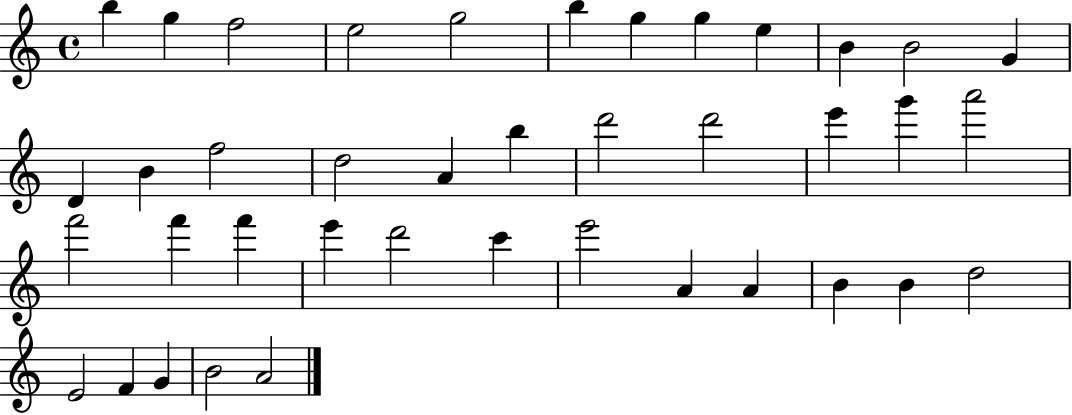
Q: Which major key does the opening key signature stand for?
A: C major